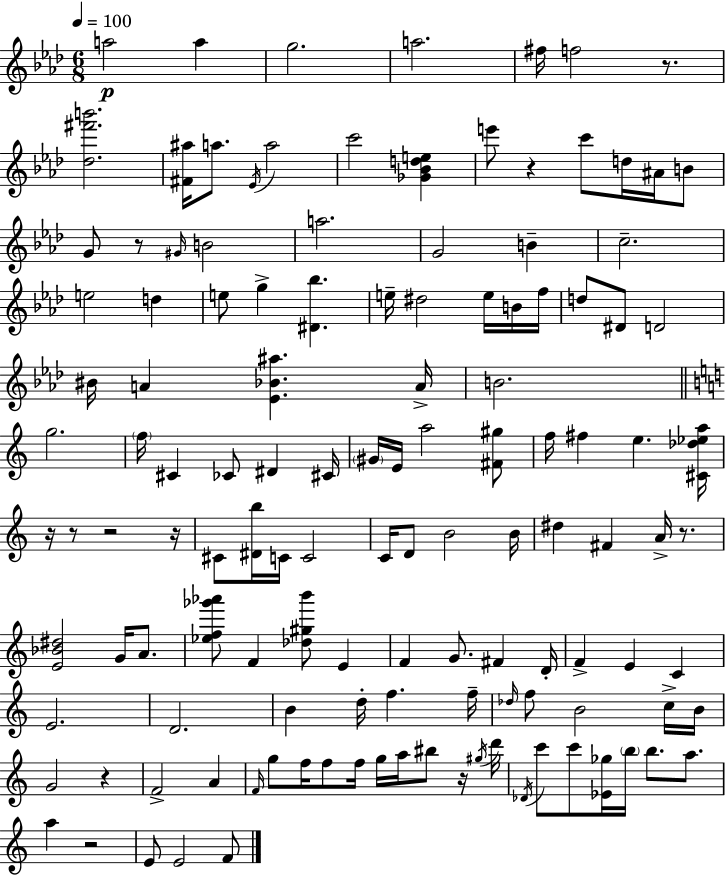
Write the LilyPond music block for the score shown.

{
  \clef treble
  \numericTimeSignature
  \time 6/8
  \key aes \major
  \tempo 4 = 100
  a''2\p a''4 | g''2. | a''2. | fis''16 f''2 r8. | \break <des'' fis''' b'''>2. | <fis' ais''>16 a''8. \acciaccatura { ees'16 } a''2 | c'''2 <ges' bes' d'' e''>4 | e'''8 r4 c'''8 d''16 ais'16 b'8 | \break g'8 r8 \grace { gis'16 } b'2 | a''2. | g'2 b'4-- | c''2.-- | \break e''2 d''4 | e''8 g''4-> <dis' bes''>4. | e''16-- dis''2 e''16 b'16 f''16 | d''8 dis'8 d'2 | \break bis'16 a'4 <ees' bes' ais''>4. a'16-> | b'2. | \bar "||" \break \key c \major g''2. | \parenthesize f''16 cis'4 ces'8 dis'4 cis'16 | \parenthesize gis'16 e'16 a''2 <fis' gis''>8 | f''16 fis''4 e''4. <cis' des'' ees'' a''>16 | \break r16 r8 r2 r16 | cis'8 <dis' b''>16 c'16 c'2 | c'16 d'8 b'2 b'16 | dis''4 fis'4 a'16-> r8. | \break <e' bes' dis''>2 g'16 a'8. | <ees'' f'' ges''' aes'''>8 f'4 <des'' gis'' b'''>8 e'4 | f'4 g'8. fis'4 d'16-. | f'4-> e'4 c'4 | \break e'2. | d'2. | b'4 d''16-. f''4. f''16-- | \grace { des''16 } f''8 b'2 c''16-> b'16 | \break g'2 r4 | f'2-> a'4 | \grace { f'16 } g''8 f''16 f''8 f''16 g''16 a''16 bis''8 r16 \acciaccatura { gis''16 } d'''16 | \acciaccatura { des'16 } c'''8 c'''8 <ees' ges''>16 \parenthesize b''16 b''8. a''8. | \break a''4 r2 | e'8 e'2 f'8 | \bar "|."
}